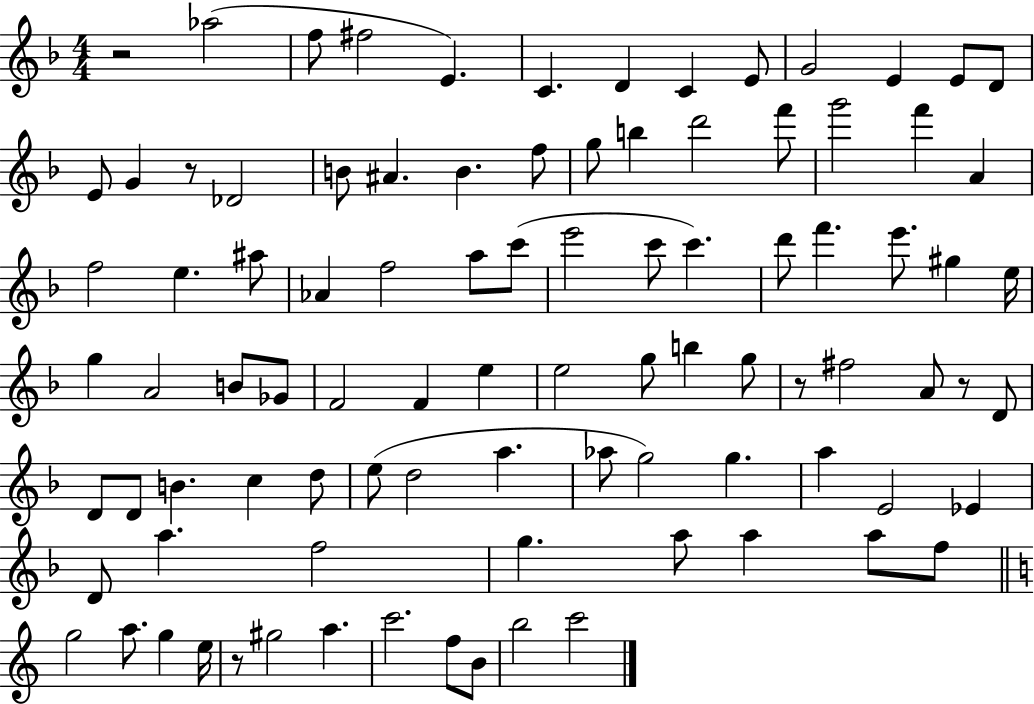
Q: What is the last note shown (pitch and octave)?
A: C6